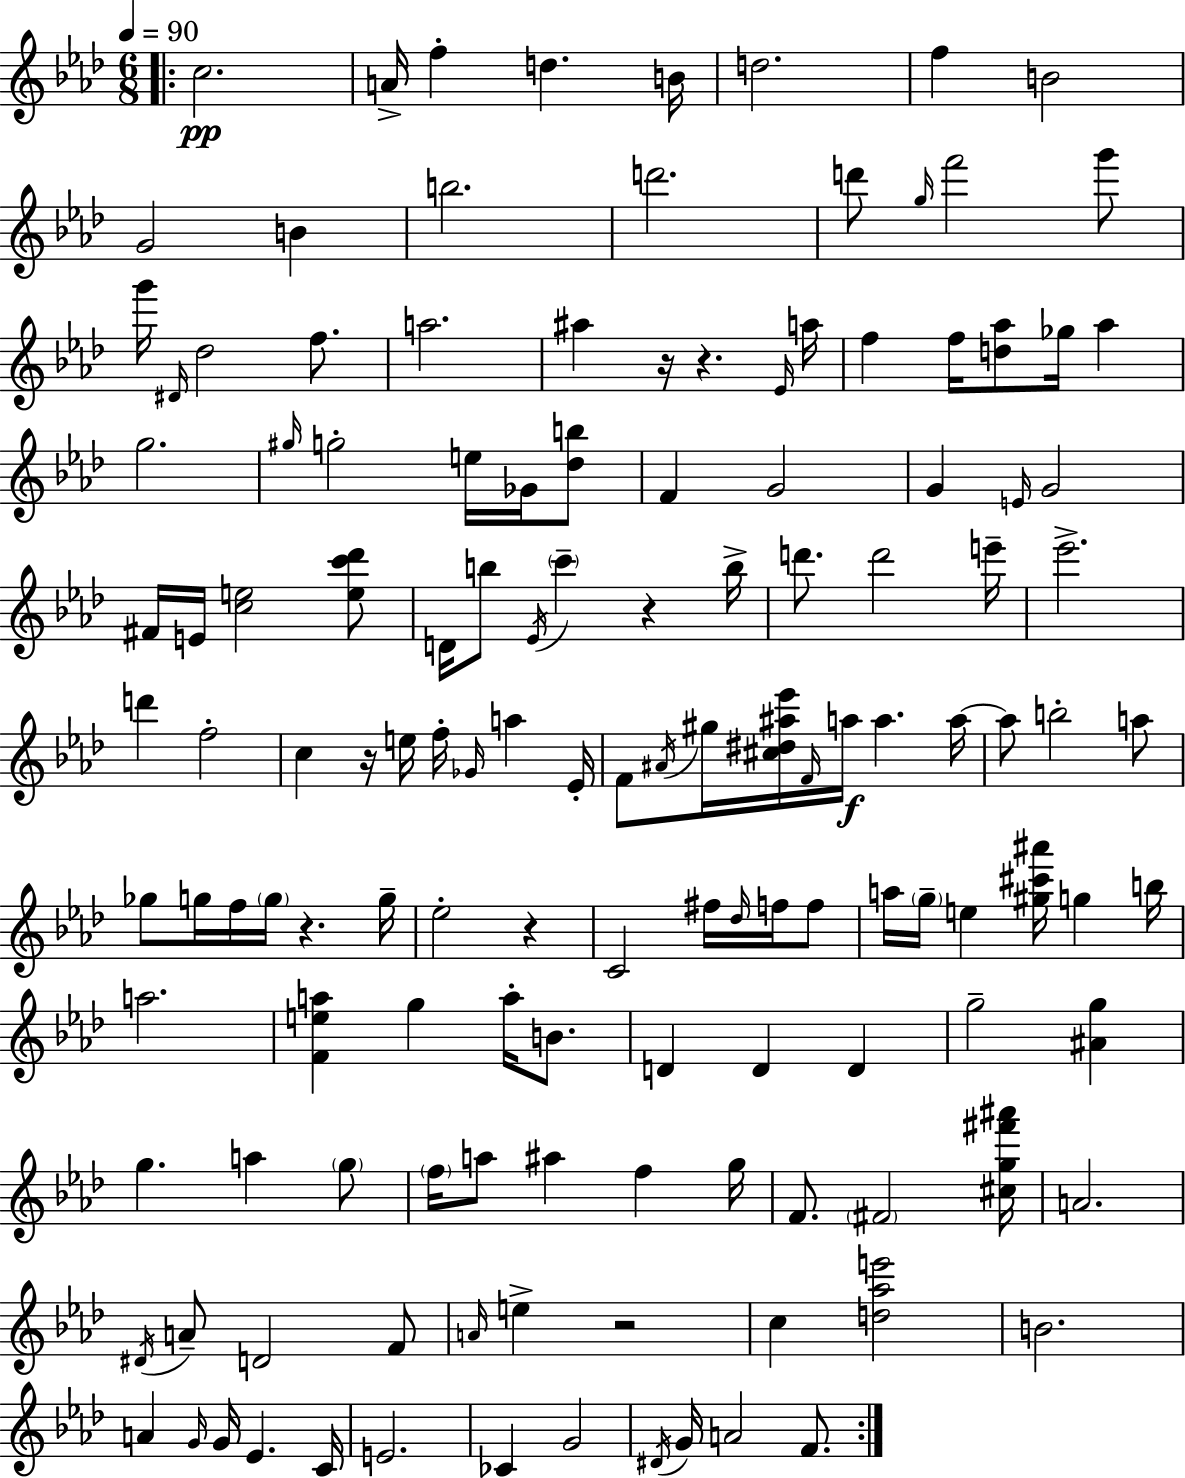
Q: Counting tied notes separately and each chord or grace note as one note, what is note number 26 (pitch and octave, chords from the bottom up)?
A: F5